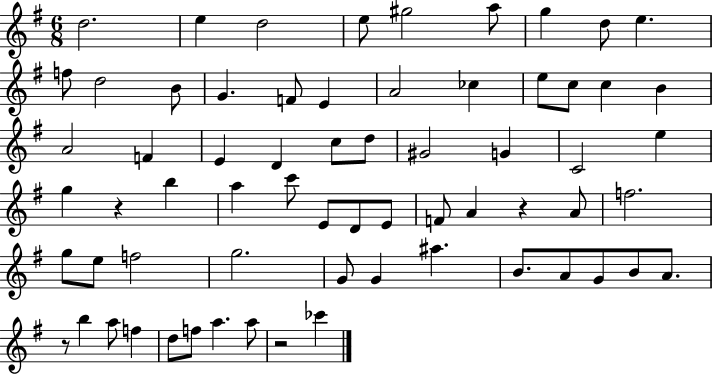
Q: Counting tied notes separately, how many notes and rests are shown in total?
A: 66